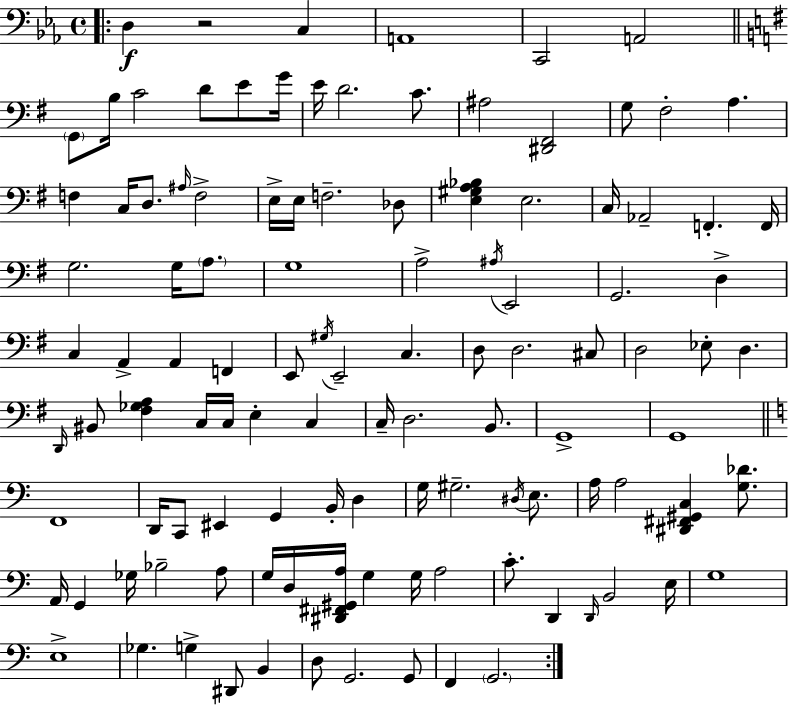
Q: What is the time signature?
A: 4/4